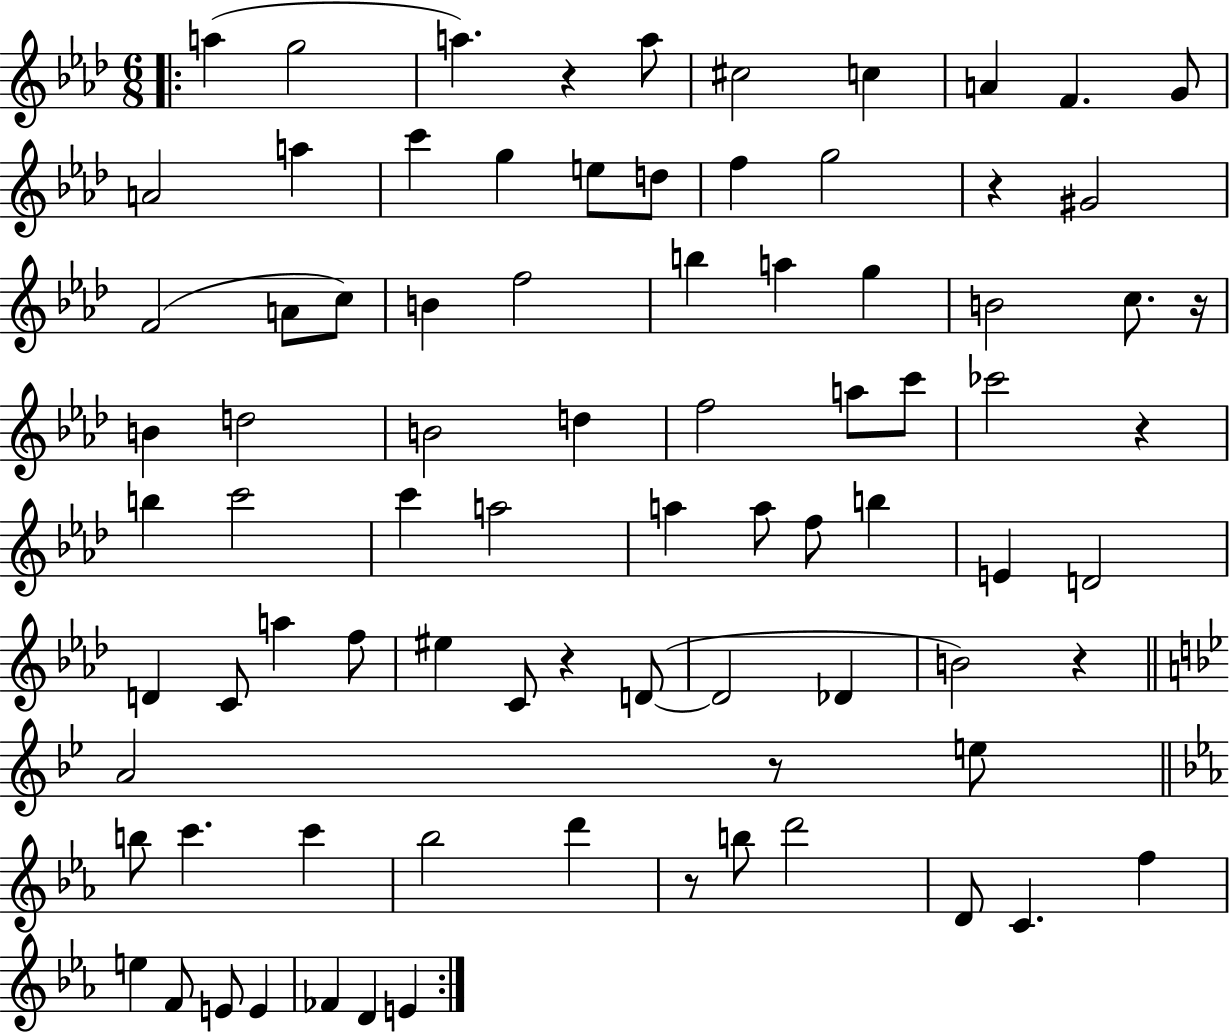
A5/q G5/h A5/q. R/q A5/e C#5/h C5/q A4/q F4/q. G4/e A4/h A5/q C6/q G5/q E5/e D5/e F5/q G5/h R/q G#4/h F4/h A4/e C5/e B4/q F5/h B5/q A5/q G5/q B4/h C5/e. R/s B4/q D5/h B4/h D5/q F5/h A5/e C6/e Cb6/h R/q B5/q C6/h C6/q A5/h A5/q A5/e F5/e B5/q E4/q D4/h D4/q C4/e A5/q F5/e E#5/q C4/e R/q D4/e D4/h Db4/q B4/h R/q A4/h R/e E5/e B5/e C6/q. C6/q Bb5/h D6/q R/e B5/e D6/h D4/e C4/q. F5/q E5/q F4/e E4/e E4/q Fb4/q D4/q E4/q